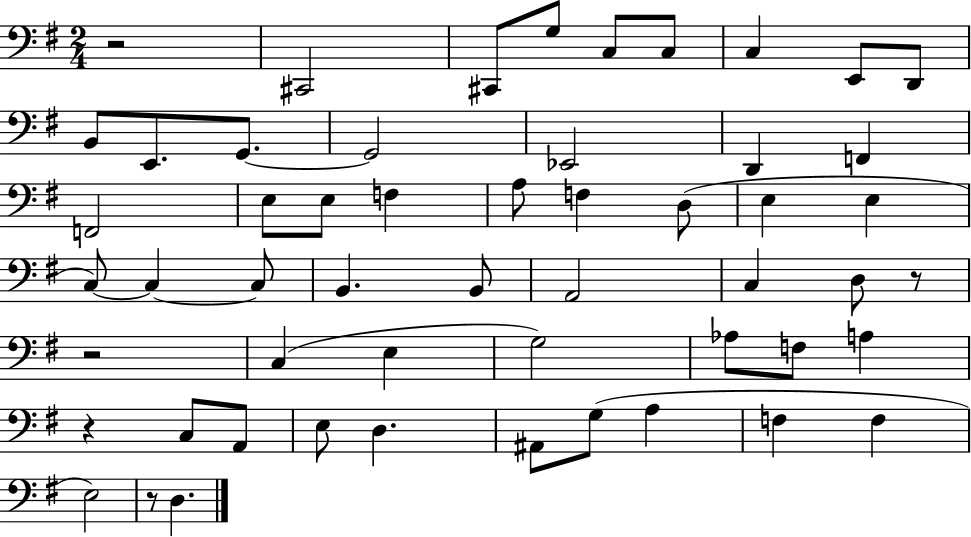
{
  \clef bass
  \numericTimeSignature
  \time 2/4
  \key g \major
  r2 | cis,2 | cis,8 g8 c8 c8 | c4 e,8 d,8 | \break b,8 e,8. g,8.~ | g,2 | ees,2 | d,4 f,4 | \break f,2 | e8 e8 f4 | a8 f4 d8( | e4 e4 | \break c8~) c4~ c8 | b,4. b,8 | a,2 | c4 d8 r8 | \break r2 | c4( e4 | g2) | aes8 f8 a4 | \break r4 c8 a,8 | e8 d4. | ais,8 g8( a4 | f4 f4 | \break e2) | r8 d4. | \bar "|."
}